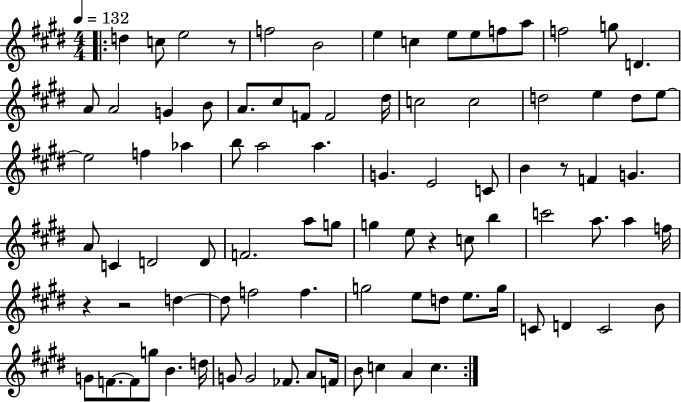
{
  \clef treble
  \numericTimeSignature
  \time 4/4
  \key e \major
  \tempo 4 = 132
  \repeat volta 2 { \bar ".|:" d''4 c''8 e''2 r8 | f''2 b'2 | e''4 c''4 e''8 e''8 f''8 a''8 | f''2 g''8 d'4. | \break a'8 a'2 g'4 b'8 | a'8. cis''8 f'8 f'2 dis''16 | c''2 c''2 | d''2 e''4 d''8 e''8~ | \break e''2 f''4 aes''4 | b''8 a''2 a''4. | g'4. e'2 c'8 | b'4 r8 f'4 g'4. | \break a'8 c'4 d'2 d'8 | f'2. a''8 g''8 | g''4 e''8 r4 c''8 b''4 | c'''2 a''8. a''4 f''16 | \break r4 r2 d''4~ | d''8 f''2 f''4. | g''2 e''8 d''8 e''8. g''16 | c'8 d'4 c'2 b'8 | \break g'8 f'8.~ f'8 g''8 b'4. d''16 | g'8 g'2 fes'8. a'8 f'16 | b'8 c''4 a'4 c''4. | }
}